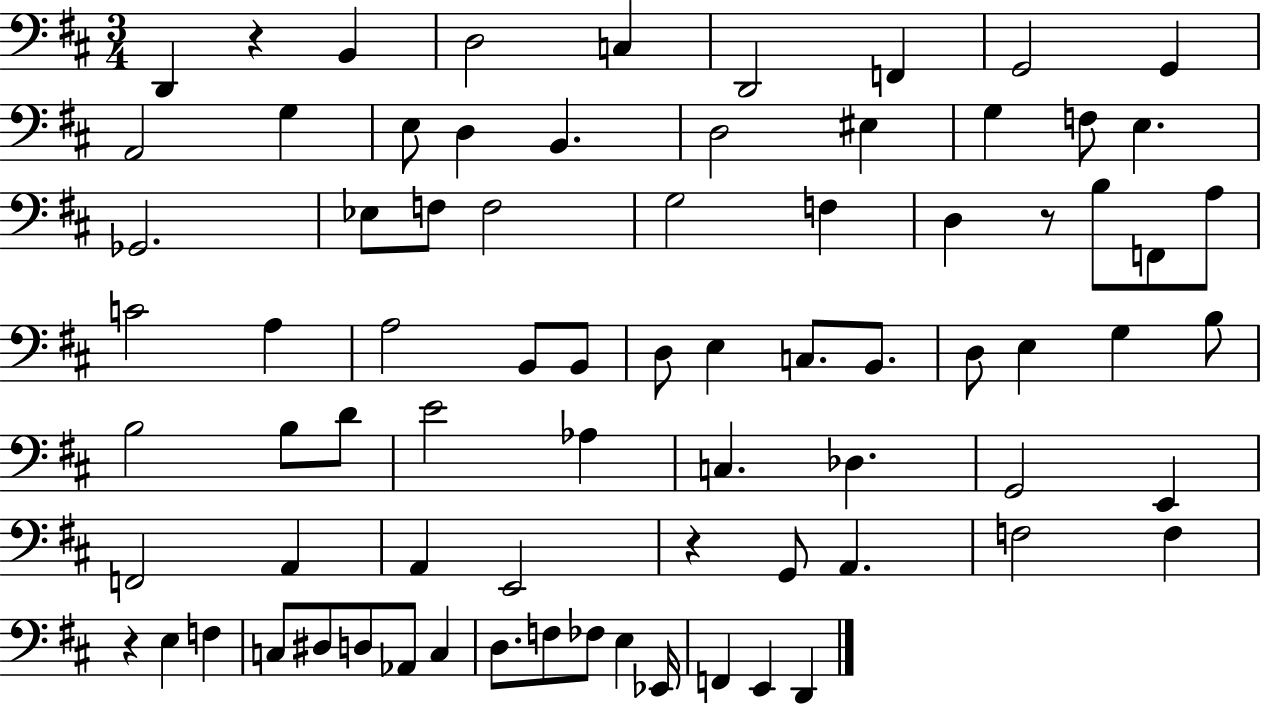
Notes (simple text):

D2/q R/q B2/q D3/h C3/q D2/h F2/q G2/h G2/q A2/h G3/q E3/e D3/q B2/q. D3/h E#3/q G3/q F3/e E3/q. Gb2/h. Eb3/e F3/e F3/h G3/h F3/q D3/q R/e B3/e F2/e A3/e C4/h A3/q A3/h B2/e B2/e D3/e E3/q C3/e. B2/e. D3/e E3/q G3/q B3/e B3/h B3/e D4/e E4/h Ab3/q C3/q. Db3/q. G2/h E2/q F2/h A2/q A2/q E2/h R/q G2/e A2/q. F3/h F3/q R/q E3/q F3/q C3/e D#3/e D3/e Ab2/e C3/q D3/e. F3/e Fb3/e E3/q Eb2/s F2/q E2/q D2/q